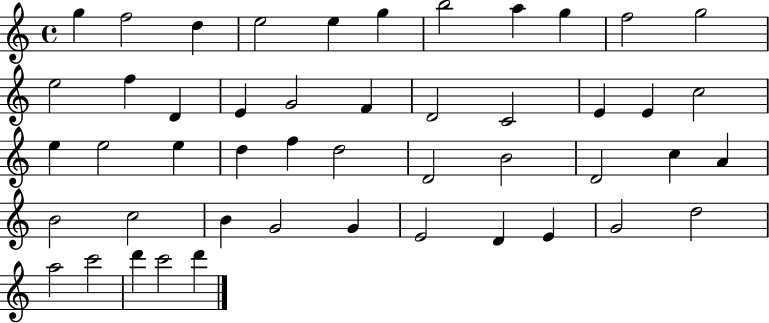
X:1
T:
M:C
L:1/8
K:C
g2 f4 d2 | e4 e2 g2 | b4 a2 g2 | f4 g4 |
e4 f2 D2 | E2 G4 F2 | D4 C4 | E2 E2 c4 |
e2 e4 e2 | d2 f2 d4 | D4 B4 | D4 c2 A2 |
B4 c4 | B2 G4 G2 | E4 D2 E2 | G4 d4 |
a4 c'4 | d'2 c'4 d'2 |]